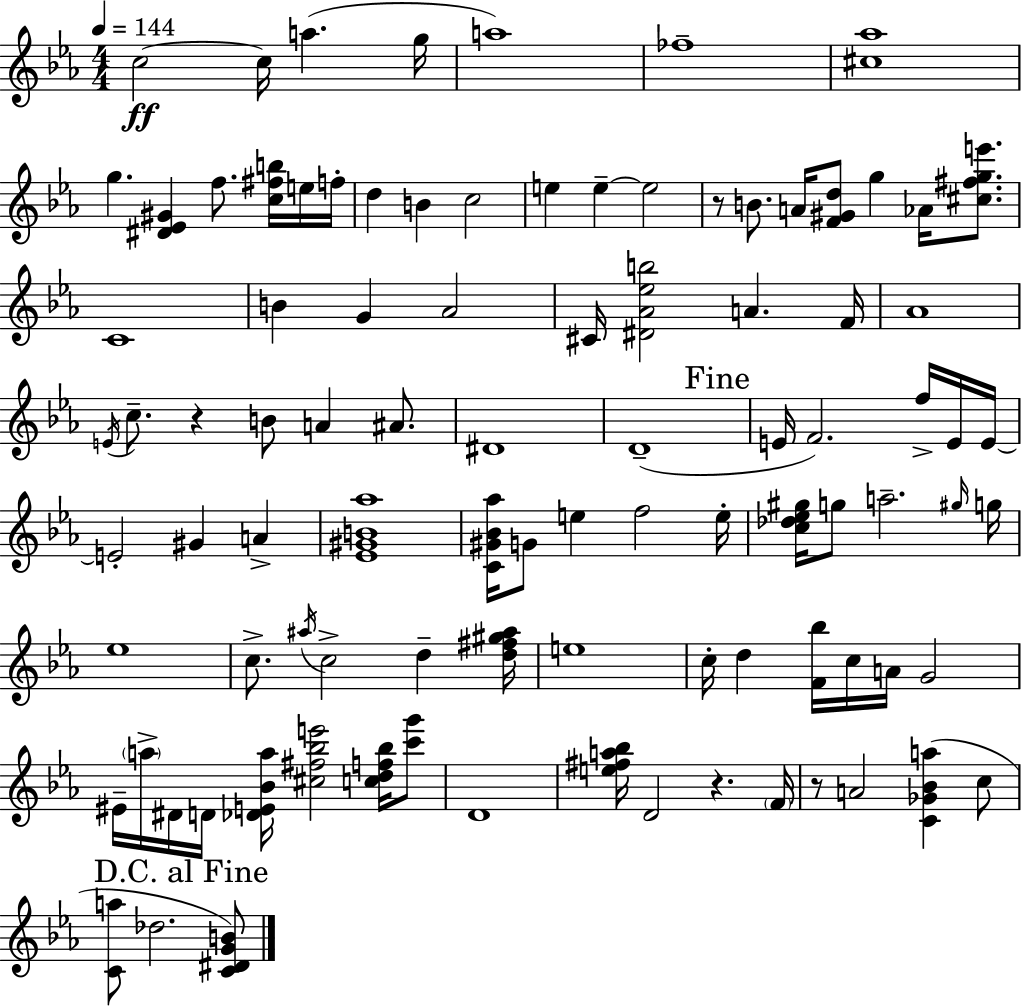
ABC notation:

X:1
T:
M:4/4
L:1/8
Q:1/4=144
K:Eb
!ff!c4- c/2 (=a3 g/2 | =a8) | !tenuto!_f8 | [^ca]8 |
g3 [^DE^G]2 f3/2 [c^f=b]/2 =e/2 .=f/2 | d2 =B2 c4 | =e2 !tenuto!=e2- =e4 | z =B3/2 =A/2 [F^Gd] =g2 _A/2 [^c^f=g=e']3/2 |
C8 | =B2 G2 A4 | ^C/2 [^DAe=b]4 =A3 F/2 | A8 |
{/=E/2} !tenuto!c3/2 z2 =B =A2 ^A3/2 | ^D8 | (!tenuto!D8 "^Fine"| =E/2 F6) !accent!f/2 =E/2 =E/2- |
.=E4 ^G2 !accent!=A2 | [E^G=Ba]8 | [C^GBa]/2 =G =e2 f4 .=e/2 | [c_de^g]/2 =g !tenuto!=a6 {^g/2} =g/2 |
e8 | !accent!c3/2 {/^a/2} !accent!c4 !tenuto!d2 [d^f^g^a]/2 | =e8 | .c/2 d2 [Fb]/2 c/2 =A/2 G4 |
!tenuto!^E/2 !accent!=a/2 ^D/2 =D/2 [_D=EB=a]/2 [^c^fb=e']4 [=c=d=fb]/2 [=c'g'] | D8 | [=e^f=ab]/2 D4 z3 =F/2 | z =A4 ([C_GB=a]2 c |
[C=a] _d6 [C^DG=B]) "^D.C. al Fine"|]